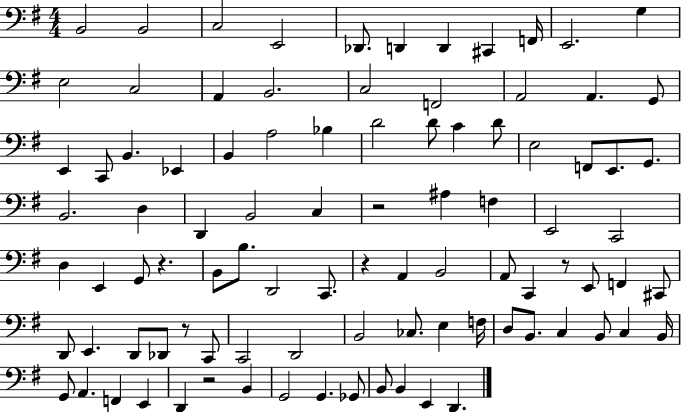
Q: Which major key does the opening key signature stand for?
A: G major